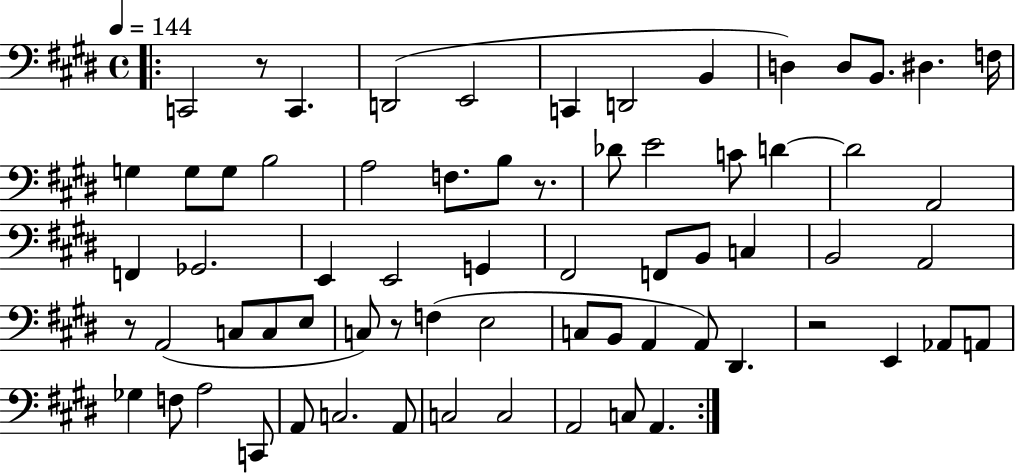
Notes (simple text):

C2/h R/e C2/q. D2/h E2/h C2/q D2/h B2/q D3/q D3/e B2/e. D#3/q. F3/s G3/q G3/e G3/e B3/h A3/h F3/e. B3/e R/e. Db4/e E4/h C4/e D4/q D4/h A2/h F2/q Gb2/h. E2/q E2/h G2/q F#2/h F2/e B2/e C3/q B2/h A2/h R/e A2/h C3/e C3/e E3/e C3/e R/e F3/q E3/h C3/e B2/e A2/q A2/e D#2/q. R/h E2/q Ab2/e A2/e Gb3/q F3/e A3/h C2/e A2/e C3/h. A2/e C3/h C3/h A2/h C3/e A2/q.